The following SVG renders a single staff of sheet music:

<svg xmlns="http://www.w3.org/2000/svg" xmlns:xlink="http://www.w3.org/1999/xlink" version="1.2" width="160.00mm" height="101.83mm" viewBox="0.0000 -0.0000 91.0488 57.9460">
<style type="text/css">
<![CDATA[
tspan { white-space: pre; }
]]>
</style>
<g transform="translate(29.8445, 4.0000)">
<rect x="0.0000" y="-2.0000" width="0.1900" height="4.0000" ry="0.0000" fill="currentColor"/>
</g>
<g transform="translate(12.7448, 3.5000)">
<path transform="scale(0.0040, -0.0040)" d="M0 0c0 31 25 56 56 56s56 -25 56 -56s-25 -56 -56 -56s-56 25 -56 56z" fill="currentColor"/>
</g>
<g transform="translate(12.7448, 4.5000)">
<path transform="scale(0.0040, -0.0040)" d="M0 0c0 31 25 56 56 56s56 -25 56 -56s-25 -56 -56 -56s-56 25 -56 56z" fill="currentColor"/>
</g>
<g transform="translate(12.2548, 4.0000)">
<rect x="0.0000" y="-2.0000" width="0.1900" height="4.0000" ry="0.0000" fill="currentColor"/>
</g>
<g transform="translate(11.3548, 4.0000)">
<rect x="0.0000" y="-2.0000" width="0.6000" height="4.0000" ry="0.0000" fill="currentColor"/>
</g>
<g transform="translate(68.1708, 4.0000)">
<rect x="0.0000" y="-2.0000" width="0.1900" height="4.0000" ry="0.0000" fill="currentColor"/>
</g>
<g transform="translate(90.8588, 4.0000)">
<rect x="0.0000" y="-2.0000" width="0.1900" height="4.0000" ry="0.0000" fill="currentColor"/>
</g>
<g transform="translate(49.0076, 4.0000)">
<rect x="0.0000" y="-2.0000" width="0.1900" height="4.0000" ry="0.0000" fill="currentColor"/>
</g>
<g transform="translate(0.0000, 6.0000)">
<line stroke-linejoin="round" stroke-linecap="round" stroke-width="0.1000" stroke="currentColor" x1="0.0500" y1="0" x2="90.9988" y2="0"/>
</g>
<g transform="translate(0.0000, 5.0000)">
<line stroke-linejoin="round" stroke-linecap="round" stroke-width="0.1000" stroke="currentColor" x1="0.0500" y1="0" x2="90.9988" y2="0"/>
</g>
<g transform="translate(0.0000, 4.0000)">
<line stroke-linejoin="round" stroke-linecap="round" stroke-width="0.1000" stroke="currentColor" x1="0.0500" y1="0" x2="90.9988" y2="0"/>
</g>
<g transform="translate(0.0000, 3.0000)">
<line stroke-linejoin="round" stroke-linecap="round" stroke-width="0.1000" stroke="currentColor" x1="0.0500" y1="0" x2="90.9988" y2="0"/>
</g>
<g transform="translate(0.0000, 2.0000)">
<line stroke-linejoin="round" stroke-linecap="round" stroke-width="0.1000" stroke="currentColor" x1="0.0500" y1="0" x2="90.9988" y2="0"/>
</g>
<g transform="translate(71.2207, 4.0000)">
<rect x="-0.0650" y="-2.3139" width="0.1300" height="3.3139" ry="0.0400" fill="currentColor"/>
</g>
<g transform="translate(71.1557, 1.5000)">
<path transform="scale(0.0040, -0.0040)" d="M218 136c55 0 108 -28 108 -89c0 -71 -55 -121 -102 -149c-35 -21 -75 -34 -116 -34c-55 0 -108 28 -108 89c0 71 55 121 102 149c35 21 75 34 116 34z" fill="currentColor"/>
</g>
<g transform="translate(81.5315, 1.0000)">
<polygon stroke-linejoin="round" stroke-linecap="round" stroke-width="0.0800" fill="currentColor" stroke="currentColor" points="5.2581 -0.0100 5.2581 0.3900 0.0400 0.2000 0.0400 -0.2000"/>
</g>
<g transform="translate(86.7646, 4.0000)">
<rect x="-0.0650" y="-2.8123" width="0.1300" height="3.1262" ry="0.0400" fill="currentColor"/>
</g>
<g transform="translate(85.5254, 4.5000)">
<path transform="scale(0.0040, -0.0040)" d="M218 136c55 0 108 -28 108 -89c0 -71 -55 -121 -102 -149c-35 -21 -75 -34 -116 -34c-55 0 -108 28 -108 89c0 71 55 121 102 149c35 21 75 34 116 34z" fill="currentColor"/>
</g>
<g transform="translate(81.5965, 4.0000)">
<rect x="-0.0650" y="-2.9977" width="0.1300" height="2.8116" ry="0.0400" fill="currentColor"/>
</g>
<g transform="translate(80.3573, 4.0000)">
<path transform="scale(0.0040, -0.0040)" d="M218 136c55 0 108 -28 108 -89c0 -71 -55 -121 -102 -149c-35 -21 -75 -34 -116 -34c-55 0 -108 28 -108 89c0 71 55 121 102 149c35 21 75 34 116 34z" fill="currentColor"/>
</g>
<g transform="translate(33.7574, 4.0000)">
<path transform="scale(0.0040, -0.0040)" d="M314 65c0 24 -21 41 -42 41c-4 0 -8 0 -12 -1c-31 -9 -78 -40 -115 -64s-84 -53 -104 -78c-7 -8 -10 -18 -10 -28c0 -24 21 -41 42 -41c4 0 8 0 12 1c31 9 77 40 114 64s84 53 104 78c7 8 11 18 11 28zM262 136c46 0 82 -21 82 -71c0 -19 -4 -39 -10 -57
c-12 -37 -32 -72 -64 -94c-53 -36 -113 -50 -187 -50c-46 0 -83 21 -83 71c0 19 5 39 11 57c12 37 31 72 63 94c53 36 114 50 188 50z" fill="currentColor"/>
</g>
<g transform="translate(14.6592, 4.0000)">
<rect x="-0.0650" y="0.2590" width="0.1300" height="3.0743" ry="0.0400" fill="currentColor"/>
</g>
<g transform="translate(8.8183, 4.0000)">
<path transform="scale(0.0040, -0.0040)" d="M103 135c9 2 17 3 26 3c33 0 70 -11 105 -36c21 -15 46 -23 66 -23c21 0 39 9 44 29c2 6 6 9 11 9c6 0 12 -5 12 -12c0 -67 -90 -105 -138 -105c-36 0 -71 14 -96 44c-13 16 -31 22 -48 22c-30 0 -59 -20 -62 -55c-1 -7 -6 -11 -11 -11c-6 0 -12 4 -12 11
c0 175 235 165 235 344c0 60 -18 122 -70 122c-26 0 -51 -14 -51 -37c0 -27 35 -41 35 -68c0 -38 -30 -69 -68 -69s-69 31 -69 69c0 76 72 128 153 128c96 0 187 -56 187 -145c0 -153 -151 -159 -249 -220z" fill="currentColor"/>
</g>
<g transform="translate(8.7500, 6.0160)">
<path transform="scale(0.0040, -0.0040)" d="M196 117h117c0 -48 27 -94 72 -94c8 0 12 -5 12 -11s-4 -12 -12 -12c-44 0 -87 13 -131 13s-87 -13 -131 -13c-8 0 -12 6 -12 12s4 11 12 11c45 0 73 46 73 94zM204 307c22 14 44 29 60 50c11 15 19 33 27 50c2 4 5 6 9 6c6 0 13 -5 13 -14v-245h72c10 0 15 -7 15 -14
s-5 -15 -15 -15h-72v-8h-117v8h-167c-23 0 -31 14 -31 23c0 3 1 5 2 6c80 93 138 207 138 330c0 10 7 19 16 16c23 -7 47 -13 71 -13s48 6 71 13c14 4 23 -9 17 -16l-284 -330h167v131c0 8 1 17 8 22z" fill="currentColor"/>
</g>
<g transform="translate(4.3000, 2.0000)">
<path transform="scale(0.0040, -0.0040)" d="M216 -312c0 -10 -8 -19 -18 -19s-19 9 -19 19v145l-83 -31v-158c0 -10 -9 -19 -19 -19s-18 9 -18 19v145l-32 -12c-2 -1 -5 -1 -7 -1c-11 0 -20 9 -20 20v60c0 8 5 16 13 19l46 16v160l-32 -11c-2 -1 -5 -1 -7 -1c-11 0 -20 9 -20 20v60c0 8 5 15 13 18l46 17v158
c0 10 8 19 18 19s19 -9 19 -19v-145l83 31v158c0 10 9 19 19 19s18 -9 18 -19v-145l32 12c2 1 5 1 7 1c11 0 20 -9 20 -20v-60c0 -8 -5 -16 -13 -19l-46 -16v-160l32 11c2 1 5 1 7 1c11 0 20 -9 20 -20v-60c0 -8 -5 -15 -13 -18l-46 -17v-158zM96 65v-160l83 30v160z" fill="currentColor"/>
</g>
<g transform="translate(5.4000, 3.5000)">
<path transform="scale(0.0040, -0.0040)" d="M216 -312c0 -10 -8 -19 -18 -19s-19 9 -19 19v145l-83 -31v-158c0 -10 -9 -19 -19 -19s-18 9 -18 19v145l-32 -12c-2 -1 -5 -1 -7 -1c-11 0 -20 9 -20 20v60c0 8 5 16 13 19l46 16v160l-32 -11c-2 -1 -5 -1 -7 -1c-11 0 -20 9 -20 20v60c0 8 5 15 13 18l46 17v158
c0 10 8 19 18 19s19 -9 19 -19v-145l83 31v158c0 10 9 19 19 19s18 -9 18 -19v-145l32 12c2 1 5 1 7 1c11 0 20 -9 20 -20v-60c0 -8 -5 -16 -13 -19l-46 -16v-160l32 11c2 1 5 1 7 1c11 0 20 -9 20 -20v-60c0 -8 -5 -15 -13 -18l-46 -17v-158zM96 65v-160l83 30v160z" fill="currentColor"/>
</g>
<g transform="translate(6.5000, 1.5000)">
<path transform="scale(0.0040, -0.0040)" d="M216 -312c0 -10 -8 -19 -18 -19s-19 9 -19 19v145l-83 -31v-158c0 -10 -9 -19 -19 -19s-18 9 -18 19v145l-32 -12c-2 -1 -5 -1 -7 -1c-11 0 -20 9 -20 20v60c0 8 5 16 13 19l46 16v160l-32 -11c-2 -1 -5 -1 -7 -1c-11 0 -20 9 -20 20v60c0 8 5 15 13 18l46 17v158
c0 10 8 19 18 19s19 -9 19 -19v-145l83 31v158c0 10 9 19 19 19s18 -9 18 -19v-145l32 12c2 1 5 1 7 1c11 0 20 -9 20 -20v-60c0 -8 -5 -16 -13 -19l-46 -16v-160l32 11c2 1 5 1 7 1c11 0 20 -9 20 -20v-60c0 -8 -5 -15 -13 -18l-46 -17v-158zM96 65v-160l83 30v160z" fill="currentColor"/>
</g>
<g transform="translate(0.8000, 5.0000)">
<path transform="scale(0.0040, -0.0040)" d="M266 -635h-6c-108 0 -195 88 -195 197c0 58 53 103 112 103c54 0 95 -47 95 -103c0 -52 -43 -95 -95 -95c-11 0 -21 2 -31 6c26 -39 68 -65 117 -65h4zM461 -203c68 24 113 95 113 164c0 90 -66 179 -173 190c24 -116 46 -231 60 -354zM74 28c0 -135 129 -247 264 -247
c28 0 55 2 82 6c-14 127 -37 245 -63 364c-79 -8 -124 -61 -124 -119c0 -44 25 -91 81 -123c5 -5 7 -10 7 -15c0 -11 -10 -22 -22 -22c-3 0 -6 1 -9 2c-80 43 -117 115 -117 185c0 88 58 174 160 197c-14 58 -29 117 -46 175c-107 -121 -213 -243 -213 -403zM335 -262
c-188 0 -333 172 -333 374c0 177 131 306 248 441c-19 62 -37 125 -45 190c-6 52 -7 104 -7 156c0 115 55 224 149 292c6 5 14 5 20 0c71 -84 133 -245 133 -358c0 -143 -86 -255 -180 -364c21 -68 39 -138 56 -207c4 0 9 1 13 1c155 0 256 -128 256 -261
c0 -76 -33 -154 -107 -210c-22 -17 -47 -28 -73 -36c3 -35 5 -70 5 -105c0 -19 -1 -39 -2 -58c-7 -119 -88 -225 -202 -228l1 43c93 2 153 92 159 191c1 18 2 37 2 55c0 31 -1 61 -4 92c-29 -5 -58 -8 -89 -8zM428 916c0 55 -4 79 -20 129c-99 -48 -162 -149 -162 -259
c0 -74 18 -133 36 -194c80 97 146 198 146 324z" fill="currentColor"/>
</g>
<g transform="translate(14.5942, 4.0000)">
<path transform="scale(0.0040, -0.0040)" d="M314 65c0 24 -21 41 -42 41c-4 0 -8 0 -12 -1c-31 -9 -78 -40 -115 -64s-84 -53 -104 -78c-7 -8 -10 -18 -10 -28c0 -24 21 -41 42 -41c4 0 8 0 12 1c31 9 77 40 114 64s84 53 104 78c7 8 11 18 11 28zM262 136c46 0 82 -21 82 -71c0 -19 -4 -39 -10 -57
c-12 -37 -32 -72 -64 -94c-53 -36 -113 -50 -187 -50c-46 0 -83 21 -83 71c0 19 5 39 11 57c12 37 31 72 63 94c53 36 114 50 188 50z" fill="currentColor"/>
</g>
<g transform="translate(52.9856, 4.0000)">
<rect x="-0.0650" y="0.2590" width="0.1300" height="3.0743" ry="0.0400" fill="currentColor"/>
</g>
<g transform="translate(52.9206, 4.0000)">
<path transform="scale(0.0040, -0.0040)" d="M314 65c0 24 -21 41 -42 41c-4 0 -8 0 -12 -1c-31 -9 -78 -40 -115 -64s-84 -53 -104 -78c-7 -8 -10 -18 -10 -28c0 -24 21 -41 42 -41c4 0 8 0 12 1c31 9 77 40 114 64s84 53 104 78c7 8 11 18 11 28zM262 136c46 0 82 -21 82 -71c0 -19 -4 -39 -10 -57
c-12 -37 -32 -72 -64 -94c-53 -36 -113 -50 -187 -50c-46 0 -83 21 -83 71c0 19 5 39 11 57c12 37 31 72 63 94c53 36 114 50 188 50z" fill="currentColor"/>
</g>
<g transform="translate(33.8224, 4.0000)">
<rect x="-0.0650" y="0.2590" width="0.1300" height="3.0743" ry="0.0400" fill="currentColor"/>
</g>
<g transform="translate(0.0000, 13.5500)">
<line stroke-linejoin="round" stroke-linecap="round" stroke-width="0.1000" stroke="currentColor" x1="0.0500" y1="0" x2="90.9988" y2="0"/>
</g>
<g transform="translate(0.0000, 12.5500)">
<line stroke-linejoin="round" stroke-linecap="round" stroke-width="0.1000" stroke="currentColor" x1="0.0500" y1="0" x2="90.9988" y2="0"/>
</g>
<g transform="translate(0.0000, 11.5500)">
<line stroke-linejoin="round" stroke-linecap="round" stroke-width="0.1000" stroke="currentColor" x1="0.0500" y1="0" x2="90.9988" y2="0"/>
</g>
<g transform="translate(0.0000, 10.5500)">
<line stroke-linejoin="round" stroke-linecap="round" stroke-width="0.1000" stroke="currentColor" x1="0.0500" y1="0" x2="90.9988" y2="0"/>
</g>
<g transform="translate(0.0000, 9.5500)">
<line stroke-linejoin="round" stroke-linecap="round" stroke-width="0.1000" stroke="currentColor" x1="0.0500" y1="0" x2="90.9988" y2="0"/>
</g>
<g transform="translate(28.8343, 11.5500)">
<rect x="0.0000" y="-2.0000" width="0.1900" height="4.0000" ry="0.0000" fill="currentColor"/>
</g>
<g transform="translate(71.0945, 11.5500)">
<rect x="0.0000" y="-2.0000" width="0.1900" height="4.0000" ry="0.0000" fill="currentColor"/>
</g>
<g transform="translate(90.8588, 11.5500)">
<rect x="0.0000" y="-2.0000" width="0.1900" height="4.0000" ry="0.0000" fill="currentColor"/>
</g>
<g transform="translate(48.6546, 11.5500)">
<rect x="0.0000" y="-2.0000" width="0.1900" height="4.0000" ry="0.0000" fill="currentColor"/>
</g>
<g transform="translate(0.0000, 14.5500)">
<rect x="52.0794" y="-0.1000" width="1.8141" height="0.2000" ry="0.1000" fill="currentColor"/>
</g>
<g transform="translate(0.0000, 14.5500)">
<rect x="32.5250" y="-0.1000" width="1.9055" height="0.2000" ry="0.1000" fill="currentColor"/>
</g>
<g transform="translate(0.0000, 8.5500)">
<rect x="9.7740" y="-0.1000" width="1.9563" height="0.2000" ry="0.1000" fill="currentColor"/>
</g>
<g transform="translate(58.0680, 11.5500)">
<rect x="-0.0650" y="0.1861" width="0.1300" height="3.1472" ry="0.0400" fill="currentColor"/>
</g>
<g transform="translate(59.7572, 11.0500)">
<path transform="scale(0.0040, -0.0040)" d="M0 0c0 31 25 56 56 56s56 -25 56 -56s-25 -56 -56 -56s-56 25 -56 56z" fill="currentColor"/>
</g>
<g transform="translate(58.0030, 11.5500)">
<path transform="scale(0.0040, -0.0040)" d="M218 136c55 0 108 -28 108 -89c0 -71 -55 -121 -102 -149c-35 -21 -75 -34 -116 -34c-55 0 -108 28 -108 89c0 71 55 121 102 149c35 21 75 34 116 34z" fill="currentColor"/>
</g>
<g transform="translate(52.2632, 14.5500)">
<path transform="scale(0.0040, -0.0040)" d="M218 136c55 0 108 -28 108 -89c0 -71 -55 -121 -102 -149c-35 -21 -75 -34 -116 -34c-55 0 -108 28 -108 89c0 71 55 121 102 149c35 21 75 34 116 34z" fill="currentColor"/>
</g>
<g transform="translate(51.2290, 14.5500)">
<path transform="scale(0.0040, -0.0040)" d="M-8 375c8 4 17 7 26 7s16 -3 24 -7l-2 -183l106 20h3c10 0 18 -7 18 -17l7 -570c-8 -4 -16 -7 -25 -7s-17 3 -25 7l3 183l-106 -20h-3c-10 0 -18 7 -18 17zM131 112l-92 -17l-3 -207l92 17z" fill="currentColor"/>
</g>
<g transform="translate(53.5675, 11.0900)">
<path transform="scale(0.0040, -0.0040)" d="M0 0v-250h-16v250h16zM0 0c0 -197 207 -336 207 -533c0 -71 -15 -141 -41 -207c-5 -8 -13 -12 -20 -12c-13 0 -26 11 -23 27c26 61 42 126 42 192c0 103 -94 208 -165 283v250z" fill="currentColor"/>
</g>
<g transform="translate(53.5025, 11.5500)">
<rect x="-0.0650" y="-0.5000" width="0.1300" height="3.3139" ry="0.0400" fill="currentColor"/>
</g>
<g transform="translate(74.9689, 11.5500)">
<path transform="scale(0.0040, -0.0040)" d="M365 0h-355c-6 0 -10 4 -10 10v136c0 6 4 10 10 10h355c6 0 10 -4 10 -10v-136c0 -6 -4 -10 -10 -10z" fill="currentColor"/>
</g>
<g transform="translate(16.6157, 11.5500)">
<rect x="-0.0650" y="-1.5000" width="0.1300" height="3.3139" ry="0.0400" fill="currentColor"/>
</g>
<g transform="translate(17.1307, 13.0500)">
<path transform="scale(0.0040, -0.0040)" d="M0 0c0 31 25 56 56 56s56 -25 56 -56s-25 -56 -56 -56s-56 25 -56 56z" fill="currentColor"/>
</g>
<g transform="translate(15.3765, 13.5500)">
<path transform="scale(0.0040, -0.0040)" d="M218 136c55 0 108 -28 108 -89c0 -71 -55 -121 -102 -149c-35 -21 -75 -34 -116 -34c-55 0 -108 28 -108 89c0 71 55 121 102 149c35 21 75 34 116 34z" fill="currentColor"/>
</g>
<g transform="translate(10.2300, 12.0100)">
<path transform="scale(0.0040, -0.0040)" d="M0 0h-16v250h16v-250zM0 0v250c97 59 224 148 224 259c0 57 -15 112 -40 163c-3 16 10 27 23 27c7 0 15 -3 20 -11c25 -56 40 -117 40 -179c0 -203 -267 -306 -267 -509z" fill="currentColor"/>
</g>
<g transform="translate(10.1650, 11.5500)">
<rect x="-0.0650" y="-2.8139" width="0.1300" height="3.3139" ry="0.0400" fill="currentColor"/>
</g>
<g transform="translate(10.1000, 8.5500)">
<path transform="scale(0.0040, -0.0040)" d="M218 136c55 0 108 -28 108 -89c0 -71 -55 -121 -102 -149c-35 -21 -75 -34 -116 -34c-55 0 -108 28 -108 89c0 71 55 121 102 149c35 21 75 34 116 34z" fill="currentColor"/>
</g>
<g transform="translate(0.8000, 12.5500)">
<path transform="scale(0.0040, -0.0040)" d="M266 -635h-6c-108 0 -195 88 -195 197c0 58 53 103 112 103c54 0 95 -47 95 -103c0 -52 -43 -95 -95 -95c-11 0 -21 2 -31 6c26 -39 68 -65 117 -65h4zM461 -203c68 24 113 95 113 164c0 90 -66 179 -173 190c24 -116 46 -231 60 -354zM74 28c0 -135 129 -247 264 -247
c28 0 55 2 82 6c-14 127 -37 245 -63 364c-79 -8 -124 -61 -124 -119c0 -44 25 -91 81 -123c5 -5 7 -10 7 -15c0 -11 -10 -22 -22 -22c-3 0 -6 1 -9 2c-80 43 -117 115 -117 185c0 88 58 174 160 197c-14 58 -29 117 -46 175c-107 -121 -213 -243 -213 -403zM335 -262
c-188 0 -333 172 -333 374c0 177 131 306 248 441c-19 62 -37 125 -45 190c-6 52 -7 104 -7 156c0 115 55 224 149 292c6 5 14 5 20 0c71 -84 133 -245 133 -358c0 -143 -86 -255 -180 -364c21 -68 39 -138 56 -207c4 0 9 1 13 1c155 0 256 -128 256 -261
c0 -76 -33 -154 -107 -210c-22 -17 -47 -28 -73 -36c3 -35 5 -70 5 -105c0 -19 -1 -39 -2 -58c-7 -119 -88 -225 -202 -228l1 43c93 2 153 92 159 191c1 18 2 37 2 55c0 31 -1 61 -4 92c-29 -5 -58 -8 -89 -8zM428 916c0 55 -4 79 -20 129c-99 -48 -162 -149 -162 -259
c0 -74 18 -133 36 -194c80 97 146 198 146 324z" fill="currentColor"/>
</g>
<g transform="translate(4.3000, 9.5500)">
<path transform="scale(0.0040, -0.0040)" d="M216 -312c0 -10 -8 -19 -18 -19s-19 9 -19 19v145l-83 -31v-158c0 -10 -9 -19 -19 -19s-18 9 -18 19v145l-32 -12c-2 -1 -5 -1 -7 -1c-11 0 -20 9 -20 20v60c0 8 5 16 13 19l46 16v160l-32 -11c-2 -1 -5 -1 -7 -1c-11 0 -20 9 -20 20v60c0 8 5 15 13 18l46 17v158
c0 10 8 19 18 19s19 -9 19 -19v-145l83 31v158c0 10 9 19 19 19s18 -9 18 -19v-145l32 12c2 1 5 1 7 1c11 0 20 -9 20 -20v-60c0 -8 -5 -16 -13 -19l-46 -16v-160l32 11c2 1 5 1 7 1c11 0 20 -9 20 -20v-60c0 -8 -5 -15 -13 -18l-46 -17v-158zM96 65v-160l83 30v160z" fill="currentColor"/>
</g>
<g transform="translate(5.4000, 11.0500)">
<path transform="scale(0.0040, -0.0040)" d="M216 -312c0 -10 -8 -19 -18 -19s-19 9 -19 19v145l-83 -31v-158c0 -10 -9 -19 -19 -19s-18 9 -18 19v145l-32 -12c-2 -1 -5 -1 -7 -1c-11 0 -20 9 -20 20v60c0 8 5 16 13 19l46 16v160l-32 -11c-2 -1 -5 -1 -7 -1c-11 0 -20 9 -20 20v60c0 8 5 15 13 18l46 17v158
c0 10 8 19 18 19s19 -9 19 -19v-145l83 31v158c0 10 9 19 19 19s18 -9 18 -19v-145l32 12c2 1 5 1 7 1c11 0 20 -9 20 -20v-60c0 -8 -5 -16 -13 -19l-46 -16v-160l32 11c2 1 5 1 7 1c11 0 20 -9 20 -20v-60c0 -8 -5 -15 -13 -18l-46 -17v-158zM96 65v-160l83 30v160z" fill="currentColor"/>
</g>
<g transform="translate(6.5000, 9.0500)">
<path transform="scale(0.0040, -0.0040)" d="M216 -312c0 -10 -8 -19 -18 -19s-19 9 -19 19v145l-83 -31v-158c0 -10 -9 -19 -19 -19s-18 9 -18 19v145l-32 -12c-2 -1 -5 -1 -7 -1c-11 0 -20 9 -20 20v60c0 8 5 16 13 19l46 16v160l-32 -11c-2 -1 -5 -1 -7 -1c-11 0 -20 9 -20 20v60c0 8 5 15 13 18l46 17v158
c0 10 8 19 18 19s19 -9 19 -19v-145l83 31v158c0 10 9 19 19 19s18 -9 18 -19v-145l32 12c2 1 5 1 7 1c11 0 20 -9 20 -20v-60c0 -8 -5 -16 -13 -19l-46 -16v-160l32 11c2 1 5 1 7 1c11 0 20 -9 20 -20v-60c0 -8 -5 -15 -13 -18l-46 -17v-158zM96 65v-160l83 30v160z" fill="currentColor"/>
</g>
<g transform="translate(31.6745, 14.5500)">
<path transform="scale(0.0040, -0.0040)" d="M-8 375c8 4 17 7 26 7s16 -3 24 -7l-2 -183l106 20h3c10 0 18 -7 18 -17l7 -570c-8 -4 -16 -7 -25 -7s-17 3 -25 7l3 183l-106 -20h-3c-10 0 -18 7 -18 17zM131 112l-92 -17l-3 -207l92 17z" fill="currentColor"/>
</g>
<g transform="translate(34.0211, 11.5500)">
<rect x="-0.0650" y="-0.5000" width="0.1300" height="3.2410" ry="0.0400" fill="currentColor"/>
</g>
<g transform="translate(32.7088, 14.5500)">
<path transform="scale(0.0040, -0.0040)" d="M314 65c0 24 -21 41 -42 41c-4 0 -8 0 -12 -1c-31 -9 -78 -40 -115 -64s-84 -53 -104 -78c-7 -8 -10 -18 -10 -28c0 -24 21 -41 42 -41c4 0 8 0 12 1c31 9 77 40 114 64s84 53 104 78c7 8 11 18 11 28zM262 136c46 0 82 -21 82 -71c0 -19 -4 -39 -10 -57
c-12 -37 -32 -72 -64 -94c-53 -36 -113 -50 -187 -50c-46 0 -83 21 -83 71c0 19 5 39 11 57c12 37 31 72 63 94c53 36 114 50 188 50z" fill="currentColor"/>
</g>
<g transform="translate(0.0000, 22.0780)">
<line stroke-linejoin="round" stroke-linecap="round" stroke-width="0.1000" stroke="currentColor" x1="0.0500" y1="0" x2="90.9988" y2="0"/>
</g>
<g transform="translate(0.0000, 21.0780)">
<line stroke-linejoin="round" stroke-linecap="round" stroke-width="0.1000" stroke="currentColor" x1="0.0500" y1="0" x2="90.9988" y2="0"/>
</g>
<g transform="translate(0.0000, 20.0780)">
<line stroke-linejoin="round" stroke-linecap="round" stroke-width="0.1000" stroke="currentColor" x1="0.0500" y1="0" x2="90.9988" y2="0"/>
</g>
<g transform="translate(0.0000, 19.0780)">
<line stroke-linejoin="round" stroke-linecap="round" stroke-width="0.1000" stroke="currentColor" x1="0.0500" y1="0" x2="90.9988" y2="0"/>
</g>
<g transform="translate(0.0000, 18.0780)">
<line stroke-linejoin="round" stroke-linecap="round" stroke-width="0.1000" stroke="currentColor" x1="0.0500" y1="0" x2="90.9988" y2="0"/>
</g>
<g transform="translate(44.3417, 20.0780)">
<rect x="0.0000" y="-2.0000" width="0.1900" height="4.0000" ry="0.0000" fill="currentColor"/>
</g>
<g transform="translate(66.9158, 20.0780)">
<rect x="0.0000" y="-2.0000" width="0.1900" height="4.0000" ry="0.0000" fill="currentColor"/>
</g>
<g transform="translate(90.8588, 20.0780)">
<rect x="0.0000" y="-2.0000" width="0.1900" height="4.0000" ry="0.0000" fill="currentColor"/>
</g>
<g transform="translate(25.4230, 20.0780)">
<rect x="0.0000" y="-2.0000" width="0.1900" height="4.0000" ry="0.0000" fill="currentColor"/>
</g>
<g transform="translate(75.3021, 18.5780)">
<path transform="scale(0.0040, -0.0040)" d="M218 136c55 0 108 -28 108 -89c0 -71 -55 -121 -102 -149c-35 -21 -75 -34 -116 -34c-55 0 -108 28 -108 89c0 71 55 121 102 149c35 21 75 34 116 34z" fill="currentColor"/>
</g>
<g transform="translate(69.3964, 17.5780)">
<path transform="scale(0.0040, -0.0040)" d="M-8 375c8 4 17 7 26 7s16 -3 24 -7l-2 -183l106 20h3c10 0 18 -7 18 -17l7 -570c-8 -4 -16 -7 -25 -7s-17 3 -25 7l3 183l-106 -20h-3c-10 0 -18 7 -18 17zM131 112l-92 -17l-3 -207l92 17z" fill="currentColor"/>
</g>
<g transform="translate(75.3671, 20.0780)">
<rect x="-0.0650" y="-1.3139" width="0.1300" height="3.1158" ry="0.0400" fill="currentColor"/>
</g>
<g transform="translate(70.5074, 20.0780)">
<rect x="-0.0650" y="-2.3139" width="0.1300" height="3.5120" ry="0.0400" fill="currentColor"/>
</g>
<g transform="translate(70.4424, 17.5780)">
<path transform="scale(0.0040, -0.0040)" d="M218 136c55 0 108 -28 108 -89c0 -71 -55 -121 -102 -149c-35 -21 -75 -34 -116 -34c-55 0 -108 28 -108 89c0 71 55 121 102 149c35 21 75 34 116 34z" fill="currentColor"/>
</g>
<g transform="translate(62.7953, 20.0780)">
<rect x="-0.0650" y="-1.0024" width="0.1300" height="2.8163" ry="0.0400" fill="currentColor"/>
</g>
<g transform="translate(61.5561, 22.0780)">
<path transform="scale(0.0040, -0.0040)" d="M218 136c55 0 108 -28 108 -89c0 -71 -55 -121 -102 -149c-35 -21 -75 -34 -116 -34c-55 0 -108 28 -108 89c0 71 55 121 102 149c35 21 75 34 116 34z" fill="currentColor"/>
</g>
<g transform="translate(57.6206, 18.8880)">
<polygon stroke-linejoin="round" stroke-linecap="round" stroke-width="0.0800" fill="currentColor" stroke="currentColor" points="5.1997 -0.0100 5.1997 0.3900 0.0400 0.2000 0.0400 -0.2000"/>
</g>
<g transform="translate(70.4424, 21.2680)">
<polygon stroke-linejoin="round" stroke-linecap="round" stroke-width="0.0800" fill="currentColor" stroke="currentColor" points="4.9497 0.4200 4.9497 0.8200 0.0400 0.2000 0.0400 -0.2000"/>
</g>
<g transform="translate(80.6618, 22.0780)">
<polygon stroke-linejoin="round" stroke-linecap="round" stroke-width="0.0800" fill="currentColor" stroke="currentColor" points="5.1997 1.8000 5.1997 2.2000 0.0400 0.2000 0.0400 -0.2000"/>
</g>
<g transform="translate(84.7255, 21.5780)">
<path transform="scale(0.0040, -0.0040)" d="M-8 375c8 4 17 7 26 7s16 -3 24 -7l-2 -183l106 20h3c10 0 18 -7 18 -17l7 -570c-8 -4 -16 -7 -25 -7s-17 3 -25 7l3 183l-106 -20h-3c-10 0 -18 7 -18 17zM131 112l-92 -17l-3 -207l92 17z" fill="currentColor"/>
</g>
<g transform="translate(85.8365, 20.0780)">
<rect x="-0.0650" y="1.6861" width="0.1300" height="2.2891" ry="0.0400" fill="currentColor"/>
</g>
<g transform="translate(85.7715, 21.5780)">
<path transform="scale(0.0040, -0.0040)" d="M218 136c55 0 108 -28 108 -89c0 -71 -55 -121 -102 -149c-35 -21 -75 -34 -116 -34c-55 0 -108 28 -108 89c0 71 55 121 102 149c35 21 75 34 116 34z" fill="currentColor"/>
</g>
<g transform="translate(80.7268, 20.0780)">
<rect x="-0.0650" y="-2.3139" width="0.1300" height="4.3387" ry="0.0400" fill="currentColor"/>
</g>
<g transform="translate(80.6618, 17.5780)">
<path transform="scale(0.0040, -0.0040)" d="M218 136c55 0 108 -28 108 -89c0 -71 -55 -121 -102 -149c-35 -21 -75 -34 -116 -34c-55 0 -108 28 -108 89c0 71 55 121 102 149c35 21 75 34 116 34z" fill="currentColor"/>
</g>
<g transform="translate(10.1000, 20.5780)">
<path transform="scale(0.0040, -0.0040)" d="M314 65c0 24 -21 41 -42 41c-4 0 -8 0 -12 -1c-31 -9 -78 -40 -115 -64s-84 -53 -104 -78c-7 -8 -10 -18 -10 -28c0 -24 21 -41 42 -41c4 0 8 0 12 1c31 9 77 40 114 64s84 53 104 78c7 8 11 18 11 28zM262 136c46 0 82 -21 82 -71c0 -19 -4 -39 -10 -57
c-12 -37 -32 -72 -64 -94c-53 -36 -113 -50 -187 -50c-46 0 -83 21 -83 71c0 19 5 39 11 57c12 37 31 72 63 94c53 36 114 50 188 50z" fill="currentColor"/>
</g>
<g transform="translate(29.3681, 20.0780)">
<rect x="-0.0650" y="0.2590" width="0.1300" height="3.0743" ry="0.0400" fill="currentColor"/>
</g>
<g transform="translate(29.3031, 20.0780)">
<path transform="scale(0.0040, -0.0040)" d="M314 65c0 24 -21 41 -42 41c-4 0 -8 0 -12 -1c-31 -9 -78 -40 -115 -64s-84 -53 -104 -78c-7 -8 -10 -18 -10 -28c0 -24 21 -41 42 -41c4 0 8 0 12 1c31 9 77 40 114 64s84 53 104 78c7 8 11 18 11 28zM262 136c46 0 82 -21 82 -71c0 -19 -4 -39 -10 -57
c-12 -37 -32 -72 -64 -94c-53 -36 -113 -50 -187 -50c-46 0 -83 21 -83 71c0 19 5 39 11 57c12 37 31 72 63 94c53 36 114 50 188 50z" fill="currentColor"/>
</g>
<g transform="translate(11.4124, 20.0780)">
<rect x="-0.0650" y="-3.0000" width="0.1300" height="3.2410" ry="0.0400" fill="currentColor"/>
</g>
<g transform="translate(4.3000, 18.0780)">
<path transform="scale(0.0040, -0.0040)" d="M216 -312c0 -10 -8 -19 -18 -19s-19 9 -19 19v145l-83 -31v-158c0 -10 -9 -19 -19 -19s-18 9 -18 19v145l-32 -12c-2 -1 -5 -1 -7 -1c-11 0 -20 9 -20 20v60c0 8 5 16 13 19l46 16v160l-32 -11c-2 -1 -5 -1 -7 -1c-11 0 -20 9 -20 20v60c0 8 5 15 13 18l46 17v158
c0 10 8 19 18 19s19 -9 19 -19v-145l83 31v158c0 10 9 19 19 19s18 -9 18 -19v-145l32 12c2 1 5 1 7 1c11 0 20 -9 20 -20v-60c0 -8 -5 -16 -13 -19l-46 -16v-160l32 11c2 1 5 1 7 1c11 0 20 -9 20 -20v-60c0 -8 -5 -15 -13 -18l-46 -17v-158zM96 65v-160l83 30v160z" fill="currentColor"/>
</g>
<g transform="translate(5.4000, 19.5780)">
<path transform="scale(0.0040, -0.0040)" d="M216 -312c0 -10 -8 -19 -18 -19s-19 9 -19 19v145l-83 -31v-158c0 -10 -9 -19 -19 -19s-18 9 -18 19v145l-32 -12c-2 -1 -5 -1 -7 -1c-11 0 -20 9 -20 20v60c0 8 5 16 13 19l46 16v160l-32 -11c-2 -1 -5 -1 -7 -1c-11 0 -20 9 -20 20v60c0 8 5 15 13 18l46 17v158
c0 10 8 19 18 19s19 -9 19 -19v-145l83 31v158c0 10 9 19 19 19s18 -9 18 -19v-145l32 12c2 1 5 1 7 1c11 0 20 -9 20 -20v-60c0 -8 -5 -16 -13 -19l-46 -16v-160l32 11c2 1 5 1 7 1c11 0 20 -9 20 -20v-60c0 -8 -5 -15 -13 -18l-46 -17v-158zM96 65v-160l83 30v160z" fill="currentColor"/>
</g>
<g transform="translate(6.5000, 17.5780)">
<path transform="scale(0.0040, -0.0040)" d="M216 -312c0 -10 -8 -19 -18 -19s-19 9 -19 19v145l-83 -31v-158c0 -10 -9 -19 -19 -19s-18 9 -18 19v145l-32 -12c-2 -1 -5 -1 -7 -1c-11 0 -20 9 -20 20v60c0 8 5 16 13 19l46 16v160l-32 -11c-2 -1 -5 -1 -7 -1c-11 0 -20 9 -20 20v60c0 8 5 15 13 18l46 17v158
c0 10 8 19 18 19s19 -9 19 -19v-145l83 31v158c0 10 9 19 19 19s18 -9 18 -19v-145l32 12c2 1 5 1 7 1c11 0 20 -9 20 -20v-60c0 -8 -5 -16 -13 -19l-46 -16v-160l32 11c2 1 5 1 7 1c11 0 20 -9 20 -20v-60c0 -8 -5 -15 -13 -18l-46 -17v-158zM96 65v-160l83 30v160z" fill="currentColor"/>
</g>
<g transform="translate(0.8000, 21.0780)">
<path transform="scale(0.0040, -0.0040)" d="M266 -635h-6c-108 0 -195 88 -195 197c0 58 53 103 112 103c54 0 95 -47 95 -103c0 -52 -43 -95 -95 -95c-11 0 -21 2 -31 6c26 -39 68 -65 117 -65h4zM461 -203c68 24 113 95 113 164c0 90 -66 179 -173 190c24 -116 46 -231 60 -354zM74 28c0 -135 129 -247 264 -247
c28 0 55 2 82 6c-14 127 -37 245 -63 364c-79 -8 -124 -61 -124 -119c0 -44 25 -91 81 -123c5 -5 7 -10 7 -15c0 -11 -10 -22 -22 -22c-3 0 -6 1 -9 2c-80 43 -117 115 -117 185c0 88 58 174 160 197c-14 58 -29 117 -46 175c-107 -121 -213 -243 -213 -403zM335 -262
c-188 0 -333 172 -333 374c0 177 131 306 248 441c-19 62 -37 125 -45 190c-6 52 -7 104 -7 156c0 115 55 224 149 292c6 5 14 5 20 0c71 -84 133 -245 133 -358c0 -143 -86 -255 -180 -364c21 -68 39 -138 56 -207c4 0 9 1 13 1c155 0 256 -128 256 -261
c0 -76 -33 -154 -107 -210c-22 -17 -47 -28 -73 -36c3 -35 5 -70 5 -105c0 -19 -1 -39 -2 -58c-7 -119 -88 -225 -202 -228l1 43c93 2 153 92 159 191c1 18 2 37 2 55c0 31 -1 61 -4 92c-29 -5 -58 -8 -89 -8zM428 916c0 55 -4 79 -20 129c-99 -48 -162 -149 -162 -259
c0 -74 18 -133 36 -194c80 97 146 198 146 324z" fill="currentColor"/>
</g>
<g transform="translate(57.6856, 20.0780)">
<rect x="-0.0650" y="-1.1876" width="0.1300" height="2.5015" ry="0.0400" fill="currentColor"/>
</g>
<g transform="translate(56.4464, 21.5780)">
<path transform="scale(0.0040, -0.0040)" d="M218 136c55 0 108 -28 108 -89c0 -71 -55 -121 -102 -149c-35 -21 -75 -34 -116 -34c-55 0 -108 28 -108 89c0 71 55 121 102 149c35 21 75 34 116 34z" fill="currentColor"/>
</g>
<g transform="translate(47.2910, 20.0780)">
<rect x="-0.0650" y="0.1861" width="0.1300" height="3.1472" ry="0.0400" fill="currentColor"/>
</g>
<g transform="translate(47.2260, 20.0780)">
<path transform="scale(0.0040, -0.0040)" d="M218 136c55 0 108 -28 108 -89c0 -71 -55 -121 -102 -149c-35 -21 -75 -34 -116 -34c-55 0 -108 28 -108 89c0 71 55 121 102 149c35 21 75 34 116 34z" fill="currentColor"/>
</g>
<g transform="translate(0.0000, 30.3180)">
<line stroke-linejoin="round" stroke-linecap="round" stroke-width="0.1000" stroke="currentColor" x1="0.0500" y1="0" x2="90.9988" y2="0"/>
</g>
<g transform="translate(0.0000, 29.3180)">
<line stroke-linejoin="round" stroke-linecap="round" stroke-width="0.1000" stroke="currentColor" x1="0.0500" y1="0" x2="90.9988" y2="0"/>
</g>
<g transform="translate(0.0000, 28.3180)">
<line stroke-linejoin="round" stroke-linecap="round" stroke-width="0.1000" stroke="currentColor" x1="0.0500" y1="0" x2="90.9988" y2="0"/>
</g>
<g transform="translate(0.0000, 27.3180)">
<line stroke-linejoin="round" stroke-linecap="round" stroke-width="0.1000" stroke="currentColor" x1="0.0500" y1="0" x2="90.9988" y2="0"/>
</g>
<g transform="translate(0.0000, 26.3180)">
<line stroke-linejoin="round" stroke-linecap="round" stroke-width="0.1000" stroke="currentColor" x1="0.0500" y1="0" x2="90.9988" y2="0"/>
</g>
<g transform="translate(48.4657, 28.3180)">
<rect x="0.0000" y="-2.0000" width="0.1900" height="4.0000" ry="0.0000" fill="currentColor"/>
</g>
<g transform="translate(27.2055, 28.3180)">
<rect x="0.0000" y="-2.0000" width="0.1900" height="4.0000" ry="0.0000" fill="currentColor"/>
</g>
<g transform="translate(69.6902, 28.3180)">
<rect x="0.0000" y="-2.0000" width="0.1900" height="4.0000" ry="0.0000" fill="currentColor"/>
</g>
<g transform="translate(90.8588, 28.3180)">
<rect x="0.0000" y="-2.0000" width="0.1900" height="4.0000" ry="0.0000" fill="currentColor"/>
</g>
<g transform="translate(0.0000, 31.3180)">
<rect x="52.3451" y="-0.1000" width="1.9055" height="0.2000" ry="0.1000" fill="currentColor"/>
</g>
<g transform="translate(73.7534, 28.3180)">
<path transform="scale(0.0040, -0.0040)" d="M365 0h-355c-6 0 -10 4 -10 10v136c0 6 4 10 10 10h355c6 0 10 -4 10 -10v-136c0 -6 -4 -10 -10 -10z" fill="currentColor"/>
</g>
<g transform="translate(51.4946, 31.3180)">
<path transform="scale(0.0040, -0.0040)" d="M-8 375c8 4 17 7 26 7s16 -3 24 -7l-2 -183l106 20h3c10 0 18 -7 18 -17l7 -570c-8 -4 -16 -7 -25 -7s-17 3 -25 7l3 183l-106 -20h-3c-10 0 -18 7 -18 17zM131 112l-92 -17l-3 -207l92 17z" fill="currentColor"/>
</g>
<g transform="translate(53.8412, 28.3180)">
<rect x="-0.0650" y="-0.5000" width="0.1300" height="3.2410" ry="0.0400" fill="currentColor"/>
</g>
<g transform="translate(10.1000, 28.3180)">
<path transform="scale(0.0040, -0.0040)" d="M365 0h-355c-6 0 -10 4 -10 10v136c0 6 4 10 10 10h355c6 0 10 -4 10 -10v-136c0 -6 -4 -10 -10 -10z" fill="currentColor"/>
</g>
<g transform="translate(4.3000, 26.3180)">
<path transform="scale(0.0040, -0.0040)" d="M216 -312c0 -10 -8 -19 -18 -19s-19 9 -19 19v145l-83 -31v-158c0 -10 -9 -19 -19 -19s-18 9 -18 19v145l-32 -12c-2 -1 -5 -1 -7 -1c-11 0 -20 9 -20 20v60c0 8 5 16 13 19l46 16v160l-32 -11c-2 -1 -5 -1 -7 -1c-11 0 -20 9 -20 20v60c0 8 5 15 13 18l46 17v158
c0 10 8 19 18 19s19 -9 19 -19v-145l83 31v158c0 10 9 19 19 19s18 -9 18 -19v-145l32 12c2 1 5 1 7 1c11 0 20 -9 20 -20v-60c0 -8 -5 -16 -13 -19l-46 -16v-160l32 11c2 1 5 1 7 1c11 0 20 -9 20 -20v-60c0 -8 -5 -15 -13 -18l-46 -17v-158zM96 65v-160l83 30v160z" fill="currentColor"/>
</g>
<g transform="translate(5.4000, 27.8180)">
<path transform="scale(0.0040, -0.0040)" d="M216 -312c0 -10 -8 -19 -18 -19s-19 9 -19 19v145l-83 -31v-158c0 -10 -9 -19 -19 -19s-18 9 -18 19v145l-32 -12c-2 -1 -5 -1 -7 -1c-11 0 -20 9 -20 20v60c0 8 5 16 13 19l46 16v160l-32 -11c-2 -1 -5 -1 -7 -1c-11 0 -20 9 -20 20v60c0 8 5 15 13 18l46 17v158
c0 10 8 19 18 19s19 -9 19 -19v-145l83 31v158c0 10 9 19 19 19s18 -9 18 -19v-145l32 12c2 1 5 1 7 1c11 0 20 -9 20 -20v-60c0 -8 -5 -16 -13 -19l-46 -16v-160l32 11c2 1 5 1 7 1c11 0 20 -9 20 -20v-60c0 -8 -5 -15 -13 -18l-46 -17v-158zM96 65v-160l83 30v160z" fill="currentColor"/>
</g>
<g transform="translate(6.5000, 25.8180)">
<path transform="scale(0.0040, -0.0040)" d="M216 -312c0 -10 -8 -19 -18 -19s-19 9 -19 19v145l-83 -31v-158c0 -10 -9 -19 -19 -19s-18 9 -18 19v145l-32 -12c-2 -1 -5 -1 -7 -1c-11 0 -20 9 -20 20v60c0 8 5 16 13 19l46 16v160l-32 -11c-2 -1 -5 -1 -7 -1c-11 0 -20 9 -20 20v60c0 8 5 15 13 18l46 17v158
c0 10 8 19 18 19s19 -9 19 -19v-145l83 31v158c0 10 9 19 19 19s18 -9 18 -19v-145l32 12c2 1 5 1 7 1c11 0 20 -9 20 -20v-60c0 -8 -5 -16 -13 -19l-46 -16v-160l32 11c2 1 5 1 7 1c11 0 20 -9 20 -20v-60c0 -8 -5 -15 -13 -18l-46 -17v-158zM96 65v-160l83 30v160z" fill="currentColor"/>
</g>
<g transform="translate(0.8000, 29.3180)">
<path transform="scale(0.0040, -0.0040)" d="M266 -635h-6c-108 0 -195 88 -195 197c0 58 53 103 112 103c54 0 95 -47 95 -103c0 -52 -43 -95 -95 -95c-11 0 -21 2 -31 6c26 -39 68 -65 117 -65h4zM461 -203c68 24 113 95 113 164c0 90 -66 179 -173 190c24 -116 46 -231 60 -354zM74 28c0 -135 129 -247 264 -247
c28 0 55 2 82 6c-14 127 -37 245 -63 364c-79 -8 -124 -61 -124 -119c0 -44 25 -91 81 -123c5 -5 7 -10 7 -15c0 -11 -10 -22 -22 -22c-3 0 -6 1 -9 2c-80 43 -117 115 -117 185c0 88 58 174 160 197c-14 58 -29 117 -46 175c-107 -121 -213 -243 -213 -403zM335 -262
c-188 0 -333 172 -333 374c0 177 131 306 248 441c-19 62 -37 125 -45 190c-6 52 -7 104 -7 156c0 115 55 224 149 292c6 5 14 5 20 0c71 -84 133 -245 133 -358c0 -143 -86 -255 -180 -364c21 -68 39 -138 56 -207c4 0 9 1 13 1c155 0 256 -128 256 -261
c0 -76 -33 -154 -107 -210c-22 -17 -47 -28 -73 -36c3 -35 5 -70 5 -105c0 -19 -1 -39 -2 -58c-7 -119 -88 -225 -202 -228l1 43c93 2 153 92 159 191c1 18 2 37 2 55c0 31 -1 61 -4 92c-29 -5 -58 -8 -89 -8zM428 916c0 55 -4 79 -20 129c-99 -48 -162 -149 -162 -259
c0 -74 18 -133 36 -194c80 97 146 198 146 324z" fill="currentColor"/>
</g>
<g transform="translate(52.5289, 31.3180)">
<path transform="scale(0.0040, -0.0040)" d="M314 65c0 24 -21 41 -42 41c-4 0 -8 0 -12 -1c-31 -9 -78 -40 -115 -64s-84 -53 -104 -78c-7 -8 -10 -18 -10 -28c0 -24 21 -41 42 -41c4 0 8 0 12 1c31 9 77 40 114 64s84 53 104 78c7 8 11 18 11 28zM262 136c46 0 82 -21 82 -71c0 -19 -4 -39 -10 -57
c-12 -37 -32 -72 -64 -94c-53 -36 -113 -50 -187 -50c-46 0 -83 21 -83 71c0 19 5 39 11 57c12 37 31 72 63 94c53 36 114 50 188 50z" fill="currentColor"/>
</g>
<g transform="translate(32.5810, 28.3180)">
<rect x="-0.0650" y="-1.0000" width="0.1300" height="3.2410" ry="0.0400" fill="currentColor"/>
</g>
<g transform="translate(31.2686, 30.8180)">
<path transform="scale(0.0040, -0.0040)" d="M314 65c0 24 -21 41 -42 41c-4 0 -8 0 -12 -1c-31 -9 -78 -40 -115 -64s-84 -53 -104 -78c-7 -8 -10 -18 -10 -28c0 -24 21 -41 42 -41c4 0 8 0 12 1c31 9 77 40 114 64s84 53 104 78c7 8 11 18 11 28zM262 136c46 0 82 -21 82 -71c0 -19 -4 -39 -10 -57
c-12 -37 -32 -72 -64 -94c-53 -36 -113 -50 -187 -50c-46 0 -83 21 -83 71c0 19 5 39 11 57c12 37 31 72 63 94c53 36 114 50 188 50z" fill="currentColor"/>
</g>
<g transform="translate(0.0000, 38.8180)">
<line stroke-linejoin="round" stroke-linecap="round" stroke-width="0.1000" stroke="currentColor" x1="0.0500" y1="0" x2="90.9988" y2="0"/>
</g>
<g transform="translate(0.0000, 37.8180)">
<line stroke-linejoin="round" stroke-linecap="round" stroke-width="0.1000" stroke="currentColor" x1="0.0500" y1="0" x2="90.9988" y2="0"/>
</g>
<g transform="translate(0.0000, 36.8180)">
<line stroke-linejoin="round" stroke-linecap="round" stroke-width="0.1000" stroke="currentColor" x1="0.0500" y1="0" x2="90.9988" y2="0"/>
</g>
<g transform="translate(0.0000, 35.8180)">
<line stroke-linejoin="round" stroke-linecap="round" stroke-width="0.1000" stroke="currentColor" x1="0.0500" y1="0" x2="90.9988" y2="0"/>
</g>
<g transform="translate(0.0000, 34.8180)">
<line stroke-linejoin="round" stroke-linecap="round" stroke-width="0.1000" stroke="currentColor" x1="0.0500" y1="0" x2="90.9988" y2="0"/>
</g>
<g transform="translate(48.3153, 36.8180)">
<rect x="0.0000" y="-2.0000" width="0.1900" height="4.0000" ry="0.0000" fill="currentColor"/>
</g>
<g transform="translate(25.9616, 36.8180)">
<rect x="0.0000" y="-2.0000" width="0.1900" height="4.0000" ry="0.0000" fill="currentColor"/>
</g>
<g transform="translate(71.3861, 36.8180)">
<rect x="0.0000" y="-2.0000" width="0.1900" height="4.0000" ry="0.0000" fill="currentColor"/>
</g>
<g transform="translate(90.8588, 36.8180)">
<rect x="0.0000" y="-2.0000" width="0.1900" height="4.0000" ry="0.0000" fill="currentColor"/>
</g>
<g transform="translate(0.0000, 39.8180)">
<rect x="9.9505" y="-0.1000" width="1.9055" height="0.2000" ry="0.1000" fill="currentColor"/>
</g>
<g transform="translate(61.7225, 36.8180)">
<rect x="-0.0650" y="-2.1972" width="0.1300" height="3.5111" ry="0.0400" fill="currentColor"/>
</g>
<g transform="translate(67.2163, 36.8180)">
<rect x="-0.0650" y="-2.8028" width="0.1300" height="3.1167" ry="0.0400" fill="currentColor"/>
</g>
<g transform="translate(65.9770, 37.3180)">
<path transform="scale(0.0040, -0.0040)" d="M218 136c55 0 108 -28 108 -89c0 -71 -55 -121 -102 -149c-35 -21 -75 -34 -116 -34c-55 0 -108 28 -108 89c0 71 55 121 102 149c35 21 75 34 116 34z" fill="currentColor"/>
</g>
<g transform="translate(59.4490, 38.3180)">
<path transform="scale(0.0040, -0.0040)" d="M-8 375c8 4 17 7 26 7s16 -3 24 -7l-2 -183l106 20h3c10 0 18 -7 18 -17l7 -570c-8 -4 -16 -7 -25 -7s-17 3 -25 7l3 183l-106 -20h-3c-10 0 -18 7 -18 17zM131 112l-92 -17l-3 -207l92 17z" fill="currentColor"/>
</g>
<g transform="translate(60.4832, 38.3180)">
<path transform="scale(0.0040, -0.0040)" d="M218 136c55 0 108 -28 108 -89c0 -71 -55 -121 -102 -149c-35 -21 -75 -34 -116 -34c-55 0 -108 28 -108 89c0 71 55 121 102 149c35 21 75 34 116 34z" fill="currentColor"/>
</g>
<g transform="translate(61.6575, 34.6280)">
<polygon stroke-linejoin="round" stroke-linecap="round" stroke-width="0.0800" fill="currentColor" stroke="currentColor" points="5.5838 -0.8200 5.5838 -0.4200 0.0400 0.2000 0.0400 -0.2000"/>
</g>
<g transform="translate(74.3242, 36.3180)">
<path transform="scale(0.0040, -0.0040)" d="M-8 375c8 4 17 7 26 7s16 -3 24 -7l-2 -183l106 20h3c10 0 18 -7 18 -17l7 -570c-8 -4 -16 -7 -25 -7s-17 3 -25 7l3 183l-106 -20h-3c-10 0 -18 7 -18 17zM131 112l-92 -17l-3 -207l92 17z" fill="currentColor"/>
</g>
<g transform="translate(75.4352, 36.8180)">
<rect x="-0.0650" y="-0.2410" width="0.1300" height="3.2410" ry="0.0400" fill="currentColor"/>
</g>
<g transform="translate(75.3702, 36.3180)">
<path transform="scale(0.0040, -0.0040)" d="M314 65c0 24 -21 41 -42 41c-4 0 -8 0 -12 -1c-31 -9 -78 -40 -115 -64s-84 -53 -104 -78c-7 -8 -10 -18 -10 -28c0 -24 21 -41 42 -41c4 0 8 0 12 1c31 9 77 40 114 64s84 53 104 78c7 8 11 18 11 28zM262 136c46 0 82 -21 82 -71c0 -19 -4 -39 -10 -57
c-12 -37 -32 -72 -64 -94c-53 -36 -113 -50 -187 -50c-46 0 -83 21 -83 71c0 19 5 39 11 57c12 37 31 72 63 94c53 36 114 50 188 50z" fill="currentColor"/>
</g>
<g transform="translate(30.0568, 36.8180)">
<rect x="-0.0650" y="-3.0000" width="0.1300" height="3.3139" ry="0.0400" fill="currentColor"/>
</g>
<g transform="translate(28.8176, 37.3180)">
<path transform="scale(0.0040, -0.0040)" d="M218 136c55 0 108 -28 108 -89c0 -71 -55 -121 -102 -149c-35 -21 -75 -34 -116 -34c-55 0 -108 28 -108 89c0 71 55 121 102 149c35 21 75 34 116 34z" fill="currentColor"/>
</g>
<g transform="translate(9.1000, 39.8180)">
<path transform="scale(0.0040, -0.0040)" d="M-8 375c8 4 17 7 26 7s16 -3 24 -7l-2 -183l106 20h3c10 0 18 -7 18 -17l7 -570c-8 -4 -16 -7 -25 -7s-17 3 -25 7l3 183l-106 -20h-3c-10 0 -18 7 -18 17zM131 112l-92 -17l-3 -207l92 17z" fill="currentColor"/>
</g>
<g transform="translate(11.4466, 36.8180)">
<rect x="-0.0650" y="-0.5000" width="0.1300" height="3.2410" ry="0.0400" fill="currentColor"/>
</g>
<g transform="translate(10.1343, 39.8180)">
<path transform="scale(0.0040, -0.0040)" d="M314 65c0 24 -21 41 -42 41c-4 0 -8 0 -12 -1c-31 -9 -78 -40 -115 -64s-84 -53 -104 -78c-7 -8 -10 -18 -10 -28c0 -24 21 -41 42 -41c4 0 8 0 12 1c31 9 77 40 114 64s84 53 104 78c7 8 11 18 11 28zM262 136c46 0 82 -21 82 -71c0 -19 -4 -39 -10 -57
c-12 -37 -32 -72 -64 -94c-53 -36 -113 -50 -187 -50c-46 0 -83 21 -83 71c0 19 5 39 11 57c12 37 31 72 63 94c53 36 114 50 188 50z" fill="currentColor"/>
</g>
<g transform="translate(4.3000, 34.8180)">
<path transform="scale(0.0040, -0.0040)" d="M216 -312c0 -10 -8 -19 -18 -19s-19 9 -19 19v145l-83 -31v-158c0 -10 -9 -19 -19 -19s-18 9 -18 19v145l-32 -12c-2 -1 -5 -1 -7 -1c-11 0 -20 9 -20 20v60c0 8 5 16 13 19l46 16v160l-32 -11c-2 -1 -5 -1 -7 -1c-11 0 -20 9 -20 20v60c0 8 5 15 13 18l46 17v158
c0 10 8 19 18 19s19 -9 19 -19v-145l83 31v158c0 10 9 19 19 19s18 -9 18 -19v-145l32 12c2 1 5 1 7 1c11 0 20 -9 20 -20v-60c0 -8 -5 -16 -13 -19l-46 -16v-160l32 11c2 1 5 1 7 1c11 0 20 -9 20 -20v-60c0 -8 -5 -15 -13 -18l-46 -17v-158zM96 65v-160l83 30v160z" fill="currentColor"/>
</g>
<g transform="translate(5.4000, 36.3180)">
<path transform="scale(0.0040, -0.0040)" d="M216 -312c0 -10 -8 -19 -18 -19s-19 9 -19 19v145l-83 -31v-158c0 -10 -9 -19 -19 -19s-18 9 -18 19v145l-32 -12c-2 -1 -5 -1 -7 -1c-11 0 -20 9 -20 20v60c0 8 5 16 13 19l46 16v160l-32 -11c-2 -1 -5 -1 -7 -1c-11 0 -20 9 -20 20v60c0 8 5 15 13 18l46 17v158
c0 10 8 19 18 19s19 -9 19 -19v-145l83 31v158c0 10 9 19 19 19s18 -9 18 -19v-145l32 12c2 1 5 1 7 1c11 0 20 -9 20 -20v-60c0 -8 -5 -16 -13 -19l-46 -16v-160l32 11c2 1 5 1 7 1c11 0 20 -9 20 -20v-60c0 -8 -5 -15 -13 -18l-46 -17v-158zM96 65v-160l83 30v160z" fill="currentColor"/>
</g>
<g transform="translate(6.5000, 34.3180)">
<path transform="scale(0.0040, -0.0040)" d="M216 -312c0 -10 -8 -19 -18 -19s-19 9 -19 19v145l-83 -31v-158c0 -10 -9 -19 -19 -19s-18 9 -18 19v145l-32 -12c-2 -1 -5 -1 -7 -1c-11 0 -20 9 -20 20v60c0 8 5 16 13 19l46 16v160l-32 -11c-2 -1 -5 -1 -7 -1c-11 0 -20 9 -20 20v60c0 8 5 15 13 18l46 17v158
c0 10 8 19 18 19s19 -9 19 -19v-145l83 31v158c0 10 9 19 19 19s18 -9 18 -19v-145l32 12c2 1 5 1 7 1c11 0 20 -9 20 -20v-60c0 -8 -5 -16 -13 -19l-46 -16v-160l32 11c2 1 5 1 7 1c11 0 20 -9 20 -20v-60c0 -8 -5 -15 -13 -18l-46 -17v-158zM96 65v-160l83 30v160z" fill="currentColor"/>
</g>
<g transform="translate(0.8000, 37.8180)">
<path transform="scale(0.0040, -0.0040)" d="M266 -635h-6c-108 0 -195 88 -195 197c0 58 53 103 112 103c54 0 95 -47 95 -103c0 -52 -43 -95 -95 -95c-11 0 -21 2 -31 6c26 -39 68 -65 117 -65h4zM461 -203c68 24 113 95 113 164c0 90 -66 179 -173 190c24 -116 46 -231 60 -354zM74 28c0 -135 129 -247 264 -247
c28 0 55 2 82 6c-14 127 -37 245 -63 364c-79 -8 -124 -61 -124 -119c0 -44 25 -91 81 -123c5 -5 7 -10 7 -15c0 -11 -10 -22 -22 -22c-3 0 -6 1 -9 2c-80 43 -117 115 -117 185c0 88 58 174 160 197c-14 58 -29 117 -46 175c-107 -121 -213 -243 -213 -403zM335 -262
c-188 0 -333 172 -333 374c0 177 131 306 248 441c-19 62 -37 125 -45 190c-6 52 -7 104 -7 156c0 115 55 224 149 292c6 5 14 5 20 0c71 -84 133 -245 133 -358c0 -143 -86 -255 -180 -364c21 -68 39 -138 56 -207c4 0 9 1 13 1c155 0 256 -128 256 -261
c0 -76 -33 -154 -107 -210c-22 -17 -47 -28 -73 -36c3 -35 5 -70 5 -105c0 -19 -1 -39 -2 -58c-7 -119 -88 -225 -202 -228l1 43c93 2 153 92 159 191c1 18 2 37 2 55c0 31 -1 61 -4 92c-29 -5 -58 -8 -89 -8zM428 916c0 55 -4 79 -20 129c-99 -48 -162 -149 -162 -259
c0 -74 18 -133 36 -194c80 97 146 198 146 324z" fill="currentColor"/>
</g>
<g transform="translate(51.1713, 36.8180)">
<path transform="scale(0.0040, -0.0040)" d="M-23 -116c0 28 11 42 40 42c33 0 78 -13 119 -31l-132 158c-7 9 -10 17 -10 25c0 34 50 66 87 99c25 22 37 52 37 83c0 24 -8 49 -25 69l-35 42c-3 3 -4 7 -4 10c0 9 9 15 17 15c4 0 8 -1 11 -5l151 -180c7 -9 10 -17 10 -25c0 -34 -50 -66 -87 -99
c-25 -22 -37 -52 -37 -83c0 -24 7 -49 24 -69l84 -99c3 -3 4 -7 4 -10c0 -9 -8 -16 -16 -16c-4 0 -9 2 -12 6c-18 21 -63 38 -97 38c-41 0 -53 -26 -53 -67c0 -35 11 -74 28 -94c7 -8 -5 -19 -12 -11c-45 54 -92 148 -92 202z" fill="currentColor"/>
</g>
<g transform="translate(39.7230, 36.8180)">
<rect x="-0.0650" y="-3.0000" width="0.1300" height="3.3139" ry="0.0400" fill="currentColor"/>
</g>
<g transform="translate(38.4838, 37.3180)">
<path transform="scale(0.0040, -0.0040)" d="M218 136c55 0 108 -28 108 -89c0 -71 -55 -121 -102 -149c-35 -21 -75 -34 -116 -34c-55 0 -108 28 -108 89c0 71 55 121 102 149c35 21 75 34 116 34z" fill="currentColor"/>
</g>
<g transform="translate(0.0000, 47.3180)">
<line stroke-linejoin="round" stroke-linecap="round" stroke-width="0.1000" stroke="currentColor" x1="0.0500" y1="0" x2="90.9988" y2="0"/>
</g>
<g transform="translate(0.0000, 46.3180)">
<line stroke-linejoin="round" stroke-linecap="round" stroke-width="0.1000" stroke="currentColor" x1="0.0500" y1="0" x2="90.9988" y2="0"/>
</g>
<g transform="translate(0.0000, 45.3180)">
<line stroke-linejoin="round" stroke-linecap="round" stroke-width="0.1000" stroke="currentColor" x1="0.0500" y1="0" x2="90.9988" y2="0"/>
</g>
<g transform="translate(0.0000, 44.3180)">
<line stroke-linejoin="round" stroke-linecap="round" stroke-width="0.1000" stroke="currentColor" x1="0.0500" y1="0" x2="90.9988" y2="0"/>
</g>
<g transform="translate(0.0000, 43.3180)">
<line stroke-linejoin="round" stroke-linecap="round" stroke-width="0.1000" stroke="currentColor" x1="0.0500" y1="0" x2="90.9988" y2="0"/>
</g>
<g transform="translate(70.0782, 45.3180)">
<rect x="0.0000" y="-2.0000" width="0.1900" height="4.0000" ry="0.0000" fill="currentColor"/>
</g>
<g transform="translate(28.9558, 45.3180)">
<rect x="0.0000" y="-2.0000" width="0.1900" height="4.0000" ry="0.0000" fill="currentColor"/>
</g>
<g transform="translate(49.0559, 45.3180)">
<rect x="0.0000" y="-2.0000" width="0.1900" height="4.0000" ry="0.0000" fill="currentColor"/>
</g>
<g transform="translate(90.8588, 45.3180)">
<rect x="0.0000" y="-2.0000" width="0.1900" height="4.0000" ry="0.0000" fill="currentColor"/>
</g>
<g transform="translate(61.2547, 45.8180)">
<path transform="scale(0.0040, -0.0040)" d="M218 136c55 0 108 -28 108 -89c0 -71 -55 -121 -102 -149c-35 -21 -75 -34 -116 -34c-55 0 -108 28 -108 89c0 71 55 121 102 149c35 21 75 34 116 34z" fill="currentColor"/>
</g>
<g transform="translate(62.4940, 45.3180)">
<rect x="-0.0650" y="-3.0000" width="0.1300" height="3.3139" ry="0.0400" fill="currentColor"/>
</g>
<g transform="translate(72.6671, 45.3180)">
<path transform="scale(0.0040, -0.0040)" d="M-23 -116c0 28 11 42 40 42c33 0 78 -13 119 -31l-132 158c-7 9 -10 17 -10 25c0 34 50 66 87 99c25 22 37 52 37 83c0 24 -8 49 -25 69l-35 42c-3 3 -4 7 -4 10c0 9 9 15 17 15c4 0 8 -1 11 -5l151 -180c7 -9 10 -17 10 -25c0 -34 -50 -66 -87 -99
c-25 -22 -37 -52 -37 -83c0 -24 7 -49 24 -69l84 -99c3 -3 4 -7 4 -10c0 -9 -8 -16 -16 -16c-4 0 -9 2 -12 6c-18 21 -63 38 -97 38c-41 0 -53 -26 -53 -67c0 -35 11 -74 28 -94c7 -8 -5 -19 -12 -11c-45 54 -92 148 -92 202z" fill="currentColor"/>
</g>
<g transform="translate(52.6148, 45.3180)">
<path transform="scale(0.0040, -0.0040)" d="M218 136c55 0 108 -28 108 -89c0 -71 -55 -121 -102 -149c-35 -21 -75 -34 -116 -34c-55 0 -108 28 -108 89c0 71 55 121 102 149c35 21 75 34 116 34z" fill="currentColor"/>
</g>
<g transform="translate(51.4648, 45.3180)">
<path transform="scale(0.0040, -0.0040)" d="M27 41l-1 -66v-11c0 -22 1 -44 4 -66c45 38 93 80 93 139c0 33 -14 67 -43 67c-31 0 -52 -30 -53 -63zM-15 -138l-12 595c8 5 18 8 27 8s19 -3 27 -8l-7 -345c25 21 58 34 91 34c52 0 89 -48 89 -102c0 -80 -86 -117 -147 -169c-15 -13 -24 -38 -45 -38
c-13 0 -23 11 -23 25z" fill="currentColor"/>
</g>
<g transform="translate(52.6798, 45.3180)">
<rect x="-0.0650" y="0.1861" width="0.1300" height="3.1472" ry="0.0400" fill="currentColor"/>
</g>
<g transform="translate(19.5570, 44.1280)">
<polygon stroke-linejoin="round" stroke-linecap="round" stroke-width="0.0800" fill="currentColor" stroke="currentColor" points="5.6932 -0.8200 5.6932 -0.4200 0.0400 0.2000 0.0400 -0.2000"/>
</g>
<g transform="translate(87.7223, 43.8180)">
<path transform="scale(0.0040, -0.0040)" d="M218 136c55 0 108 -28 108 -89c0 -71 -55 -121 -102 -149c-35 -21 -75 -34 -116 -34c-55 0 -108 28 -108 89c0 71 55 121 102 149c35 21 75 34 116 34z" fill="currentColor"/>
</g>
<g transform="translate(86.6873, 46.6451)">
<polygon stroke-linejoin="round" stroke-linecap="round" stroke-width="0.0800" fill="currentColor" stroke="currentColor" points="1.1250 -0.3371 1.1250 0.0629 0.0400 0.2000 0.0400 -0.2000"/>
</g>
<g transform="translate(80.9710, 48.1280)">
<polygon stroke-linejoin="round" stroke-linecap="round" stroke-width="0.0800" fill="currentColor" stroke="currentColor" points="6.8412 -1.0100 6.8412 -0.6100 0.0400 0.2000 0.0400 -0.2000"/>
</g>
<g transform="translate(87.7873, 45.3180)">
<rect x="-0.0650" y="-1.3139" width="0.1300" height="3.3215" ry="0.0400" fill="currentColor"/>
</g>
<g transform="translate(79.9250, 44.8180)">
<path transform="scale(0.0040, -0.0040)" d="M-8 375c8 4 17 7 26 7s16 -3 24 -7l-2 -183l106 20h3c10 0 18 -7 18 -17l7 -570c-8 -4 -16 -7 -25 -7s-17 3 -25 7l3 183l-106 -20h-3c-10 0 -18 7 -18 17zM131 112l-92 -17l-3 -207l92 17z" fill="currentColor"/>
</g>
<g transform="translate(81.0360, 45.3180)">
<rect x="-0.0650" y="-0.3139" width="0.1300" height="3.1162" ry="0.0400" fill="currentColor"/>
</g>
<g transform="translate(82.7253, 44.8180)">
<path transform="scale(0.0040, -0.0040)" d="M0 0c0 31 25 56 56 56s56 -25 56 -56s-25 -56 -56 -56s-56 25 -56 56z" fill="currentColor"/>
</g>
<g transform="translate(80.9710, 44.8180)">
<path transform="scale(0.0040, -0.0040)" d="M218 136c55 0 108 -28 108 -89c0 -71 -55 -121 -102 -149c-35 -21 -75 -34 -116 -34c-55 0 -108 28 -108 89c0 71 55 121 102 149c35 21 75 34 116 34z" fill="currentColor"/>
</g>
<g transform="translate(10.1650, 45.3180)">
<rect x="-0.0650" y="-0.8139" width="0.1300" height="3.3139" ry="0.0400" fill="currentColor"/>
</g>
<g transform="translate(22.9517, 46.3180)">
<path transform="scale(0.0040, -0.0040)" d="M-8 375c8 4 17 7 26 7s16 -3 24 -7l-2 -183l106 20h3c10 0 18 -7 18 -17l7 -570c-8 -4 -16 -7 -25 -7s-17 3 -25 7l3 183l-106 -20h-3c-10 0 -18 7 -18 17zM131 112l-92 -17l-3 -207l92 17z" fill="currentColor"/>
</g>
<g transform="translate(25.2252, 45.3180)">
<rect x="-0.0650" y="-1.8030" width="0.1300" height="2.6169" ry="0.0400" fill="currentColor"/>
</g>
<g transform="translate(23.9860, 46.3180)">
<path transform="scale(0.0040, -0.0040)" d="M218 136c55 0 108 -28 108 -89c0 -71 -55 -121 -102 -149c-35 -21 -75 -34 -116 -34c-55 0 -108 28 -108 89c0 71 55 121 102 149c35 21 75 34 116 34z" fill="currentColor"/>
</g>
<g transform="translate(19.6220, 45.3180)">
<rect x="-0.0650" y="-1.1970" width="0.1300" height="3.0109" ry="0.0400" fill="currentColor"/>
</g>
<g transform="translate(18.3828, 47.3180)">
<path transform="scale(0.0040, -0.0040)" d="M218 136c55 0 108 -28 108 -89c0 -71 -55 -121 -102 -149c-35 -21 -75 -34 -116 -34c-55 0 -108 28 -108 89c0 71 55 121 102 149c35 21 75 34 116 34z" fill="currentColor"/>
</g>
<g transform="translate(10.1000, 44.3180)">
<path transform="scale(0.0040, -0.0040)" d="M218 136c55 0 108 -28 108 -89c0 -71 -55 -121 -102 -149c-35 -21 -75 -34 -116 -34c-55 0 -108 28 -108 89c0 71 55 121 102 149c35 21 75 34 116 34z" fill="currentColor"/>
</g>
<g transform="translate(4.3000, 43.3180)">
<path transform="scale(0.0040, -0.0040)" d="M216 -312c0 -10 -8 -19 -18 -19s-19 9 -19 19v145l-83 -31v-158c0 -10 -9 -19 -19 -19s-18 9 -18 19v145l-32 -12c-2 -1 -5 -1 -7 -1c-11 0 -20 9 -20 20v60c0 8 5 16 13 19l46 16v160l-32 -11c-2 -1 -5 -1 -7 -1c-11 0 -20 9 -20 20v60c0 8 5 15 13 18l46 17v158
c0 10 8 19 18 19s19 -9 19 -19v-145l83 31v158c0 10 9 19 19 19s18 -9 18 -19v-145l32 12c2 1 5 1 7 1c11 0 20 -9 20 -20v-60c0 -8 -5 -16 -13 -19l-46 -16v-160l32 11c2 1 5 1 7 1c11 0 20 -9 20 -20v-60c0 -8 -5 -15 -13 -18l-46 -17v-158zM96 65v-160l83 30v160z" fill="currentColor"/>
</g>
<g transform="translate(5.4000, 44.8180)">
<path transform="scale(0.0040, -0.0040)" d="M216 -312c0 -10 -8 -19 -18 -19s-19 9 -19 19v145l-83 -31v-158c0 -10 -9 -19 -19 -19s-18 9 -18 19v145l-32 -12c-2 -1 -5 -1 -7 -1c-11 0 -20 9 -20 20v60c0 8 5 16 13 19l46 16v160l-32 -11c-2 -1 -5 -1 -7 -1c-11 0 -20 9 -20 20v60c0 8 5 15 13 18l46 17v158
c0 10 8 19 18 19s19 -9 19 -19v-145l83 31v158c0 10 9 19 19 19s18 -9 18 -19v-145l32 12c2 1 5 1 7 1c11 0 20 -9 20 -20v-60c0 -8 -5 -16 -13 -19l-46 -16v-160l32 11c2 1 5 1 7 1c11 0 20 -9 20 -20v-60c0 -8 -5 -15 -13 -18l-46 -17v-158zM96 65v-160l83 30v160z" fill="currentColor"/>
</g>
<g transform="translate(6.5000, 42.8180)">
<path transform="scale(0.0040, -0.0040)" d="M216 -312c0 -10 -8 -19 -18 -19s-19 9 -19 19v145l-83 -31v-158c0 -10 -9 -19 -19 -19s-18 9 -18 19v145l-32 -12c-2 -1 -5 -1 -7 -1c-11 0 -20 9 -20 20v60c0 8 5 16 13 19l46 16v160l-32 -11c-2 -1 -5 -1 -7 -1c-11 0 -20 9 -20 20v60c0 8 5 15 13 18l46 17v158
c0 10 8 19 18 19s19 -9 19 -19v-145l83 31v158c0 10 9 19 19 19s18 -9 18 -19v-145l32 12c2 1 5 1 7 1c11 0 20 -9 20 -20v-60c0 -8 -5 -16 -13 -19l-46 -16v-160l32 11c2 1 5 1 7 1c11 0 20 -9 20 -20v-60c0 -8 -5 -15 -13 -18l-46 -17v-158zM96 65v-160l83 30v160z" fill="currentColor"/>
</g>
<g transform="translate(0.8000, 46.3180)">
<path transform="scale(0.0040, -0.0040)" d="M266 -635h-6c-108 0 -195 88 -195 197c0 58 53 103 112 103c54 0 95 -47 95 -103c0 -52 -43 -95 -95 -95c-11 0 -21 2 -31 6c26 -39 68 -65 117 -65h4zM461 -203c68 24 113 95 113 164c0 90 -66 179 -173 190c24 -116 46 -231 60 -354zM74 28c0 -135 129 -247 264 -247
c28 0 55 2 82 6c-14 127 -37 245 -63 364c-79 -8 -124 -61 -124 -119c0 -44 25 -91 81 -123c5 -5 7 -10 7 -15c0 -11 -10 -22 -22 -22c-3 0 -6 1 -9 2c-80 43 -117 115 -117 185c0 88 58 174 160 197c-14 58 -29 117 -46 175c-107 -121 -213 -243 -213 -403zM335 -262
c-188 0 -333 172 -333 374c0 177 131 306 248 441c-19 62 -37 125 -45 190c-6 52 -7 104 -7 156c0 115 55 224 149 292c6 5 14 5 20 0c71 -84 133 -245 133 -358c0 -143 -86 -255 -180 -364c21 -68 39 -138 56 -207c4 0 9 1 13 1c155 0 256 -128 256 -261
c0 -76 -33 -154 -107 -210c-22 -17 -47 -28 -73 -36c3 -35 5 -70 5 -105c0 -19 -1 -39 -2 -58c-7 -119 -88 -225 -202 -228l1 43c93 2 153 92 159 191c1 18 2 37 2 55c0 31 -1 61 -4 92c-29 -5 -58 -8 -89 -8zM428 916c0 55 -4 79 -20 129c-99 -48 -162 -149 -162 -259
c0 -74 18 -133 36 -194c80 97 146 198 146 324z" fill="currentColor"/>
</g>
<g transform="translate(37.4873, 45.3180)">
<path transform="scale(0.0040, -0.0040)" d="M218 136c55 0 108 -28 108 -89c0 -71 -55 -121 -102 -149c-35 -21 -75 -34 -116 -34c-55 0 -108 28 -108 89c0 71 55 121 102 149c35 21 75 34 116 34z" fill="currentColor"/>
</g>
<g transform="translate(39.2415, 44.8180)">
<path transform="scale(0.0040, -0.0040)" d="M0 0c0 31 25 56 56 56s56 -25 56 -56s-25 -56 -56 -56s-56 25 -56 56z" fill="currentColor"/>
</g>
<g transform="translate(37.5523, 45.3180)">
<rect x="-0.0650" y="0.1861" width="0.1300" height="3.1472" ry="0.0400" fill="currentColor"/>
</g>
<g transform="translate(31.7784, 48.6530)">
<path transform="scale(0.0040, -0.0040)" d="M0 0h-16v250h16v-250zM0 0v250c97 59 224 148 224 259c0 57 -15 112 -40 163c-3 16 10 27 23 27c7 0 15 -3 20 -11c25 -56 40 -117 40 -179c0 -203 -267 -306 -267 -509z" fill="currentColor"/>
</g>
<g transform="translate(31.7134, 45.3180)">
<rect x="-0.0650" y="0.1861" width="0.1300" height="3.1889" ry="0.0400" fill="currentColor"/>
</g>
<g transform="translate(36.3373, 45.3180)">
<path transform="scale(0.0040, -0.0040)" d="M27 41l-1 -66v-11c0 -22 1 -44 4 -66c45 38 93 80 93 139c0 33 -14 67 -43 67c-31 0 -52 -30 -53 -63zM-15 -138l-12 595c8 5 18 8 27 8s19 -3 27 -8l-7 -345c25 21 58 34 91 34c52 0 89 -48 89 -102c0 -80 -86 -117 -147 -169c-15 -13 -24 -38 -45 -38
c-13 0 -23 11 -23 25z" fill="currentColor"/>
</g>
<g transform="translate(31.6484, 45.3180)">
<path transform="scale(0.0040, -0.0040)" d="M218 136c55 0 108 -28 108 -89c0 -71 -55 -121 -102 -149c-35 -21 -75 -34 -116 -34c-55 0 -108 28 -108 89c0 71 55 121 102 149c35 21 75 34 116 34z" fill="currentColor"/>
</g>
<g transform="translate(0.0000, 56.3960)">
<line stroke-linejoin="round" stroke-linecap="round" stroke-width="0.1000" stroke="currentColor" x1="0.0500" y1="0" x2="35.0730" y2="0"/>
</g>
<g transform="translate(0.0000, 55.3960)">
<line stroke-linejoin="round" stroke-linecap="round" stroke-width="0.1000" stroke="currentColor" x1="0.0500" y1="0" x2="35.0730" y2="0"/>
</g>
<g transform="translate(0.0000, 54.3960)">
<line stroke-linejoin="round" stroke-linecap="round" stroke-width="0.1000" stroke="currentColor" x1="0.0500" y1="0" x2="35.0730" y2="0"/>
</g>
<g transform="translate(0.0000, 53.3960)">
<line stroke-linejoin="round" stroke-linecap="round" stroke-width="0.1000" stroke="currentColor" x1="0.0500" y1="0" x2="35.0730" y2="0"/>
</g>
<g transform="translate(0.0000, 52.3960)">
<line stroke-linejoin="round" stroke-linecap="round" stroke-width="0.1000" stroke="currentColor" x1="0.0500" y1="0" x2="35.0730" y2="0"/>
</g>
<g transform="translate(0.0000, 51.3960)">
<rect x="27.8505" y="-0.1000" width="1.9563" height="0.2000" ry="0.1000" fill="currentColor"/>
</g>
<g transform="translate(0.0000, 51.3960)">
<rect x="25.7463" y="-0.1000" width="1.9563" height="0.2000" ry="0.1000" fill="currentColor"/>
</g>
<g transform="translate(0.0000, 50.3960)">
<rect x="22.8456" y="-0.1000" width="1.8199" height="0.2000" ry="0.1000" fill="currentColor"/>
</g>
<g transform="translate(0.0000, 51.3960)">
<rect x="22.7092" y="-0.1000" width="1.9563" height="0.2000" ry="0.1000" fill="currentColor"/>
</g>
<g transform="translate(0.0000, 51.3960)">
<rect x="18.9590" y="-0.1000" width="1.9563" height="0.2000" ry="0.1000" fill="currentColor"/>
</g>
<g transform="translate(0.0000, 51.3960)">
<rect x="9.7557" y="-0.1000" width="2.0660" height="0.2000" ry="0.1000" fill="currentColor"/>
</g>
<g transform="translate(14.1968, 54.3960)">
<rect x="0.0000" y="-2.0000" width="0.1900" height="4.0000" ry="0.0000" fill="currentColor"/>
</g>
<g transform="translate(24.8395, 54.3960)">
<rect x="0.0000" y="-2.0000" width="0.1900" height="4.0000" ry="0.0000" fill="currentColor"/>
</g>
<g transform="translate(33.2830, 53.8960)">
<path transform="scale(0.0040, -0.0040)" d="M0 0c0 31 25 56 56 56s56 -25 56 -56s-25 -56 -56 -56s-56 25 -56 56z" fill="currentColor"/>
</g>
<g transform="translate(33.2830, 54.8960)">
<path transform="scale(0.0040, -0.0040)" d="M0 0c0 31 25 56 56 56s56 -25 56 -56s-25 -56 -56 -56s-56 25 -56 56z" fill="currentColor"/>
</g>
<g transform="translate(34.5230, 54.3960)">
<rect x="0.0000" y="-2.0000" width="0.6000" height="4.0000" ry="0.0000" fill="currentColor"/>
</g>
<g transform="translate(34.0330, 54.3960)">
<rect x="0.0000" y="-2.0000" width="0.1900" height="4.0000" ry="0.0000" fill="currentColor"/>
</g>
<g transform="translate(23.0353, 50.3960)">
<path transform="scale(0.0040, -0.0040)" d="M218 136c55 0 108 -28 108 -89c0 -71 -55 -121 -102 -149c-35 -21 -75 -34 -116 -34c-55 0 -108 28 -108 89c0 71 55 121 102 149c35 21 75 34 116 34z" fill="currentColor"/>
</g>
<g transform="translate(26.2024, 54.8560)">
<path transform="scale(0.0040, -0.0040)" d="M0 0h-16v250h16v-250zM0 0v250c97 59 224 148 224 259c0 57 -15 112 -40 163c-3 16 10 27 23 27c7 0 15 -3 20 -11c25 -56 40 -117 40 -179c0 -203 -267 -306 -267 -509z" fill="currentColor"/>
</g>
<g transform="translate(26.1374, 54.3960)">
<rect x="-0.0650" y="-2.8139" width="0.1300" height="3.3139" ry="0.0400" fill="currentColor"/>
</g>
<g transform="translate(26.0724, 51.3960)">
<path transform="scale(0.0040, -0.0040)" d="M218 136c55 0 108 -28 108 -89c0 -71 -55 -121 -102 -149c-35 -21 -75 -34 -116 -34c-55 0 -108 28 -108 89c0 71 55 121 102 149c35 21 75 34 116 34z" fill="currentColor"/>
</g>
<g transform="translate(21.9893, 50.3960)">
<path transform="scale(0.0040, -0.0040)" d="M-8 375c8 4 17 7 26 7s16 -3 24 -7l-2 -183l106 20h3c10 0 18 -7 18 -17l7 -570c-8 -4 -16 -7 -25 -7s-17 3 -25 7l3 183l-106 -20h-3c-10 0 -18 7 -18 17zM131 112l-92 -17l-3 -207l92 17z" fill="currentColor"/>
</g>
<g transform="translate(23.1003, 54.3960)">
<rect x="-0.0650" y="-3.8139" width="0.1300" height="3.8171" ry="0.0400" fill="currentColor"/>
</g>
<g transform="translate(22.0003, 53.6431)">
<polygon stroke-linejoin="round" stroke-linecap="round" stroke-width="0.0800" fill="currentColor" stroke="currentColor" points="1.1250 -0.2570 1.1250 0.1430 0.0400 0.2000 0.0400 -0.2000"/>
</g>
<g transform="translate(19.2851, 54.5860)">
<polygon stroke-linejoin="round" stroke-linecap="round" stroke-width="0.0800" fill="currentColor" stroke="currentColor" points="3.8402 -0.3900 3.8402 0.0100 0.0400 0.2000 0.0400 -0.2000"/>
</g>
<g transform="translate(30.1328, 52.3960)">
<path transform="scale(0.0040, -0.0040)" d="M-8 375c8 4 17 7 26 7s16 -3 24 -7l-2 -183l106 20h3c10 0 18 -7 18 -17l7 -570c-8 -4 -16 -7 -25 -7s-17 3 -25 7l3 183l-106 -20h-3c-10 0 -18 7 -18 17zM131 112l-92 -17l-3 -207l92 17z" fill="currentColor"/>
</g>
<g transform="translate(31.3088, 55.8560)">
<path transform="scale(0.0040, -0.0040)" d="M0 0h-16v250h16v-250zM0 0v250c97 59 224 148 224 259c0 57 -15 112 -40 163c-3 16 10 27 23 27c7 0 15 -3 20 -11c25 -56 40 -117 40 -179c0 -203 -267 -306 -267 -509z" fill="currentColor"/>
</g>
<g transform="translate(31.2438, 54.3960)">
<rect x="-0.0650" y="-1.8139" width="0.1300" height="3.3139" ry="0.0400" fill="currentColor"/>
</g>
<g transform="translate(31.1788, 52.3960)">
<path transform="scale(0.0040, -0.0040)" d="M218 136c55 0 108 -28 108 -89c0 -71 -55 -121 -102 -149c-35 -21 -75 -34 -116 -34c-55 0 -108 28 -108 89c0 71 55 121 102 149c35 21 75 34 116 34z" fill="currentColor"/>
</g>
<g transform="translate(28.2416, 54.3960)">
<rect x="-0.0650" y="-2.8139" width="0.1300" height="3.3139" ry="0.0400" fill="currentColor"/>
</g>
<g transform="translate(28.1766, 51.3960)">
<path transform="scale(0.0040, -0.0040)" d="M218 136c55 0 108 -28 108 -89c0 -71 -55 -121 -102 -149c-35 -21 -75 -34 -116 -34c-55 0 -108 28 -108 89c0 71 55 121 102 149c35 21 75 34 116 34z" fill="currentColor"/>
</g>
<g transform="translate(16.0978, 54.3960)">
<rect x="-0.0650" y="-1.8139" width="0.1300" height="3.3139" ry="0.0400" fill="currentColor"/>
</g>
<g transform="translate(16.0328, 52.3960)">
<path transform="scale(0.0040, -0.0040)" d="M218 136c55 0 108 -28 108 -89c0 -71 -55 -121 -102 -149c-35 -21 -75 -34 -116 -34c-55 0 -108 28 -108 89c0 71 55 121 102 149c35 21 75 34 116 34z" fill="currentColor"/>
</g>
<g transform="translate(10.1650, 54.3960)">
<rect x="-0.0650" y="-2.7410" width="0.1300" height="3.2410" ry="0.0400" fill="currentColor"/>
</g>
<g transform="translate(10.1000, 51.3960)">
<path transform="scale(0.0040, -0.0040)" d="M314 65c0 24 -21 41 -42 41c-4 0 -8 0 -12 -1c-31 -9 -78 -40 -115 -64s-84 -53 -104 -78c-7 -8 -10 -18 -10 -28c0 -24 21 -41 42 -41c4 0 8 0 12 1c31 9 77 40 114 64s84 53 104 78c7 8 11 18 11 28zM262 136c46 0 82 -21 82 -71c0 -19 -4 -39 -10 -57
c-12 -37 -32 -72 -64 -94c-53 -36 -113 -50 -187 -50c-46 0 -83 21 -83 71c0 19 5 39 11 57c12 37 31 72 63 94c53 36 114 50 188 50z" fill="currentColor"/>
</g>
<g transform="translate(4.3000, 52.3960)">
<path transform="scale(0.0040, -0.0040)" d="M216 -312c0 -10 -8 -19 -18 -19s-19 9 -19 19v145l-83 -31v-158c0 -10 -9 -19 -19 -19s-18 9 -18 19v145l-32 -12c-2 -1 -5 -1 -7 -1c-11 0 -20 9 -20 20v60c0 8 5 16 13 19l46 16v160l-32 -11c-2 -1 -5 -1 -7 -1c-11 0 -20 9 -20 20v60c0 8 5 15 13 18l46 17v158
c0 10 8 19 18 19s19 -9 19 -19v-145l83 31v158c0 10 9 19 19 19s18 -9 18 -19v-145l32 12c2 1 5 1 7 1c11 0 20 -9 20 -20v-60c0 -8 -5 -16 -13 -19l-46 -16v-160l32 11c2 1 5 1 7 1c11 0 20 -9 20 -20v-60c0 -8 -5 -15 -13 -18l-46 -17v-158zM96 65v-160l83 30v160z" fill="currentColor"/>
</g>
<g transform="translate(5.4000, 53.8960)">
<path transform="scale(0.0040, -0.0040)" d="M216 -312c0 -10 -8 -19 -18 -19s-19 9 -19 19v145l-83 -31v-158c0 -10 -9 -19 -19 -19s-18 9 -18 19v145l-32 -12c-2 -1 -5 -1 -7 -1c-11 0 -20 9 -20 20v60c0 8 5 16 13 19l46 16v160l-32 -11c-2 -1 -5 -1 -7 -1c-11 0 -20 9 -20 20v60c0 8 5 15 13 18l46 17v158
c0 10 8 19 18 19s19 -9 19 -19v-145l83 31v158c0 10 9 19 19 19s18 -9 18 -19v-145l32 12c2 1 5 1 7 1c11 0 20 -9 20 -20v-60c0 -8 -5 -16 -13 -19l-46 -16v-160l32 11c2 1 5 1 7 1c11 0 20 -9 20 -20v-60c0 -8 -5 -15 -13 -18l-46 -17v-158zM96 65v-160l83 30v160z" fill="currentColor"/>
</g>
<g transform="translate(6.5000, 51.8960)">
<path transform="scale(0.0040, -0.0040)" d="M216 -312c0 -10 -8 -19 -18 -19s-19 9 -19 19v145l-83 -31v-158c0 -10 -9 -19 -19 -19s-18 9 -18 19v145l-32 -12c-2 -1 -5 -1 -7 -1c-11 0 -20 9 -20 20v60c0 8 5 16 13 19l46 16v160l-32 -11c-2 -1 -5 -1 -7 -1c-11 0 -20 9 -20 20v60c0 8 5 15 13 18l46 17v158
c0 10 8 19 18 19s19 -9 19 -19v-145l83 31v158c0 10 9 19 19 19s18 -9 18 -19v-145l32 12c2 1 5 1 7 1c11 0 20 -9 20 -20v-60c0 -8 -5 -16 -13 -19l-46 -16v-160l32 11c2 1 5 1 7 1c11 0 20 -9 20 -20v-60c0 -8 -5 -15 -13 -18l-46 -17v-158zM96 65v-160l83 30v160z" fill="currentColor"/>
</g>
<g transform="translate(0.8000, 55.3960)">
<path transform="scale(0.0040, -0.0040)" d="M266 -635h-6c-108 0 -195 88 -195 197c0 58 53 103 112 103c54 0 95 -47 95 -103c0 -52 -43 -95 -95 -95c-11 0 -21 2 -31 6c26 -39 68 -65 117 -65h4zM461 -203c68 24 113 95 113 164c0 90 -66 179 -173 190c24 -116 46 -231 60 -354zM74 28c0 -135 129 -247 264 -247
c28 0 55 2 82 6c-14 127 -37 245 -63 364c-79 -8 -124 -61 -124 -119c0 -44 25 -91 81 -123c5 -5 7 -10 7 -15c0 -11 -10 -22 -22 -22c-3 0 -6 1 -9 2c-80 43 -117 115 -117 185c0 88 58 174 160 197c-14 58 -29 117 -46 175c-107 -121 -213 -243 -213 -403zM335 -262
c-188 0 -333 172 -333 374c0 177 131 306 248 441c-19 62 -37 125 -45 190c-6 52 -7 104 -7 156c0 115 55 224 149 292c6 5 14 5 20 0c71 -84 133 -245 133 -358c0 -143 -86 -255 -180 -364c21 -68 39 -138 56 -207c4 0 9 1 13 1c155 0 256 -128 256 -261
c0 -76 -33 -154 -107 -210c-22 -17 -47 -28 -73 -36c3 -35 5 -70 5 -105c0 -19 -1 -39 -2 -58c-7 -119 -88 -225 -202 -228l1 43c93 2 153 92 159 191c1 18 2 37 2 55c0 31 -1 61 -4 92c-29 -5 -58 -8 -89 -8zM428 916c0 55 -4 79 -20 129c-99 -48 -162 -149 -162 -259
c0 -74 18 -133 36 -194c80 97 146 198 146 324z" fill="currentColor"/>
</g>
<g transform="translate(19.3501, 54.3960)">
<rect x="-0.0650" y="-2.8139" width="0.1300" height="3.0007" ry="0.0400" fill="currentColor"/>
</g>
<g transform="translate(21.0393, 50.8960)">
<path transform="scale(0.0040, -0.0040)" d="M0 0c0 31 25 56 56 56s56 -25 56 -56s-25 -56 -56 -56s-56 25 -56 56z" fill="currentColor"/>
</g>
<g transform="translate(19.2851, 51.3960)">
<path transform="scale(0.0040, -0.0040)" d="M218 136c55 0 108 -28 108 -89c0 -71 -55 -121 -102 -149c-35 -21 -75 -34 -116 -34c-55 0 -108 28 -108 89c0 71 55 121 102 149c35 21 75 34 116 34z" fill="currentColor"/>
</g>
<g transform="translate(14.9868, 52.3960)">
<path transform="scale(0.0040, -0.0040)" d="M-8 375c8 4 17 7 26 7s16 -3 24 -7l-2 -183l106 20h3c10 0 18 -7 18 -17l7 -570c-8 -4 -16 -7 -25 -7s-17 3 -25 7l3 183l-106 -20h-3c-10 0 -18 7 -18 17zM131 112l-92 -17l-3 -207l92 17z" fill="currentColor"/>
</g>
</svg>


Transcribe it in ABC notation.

X:1
T:
M:2/4
L:1/8
K:A
|: B4 | B4 | B4 | g2 B A |
a E3 | =C4 | =C B3 | z4 |
A4 | B4 | B2 F E | =g e =g =F |
z4 | D4 | =C4 | z4 |
=C4 | A2 A2 | z2 =F A | =c4 |
d2 E =G | B _B3 | _B2 A2 | z2 =c3/2 e/2 |
a4 | =f2 a3/2 =c'/2 | a a2 =f :|